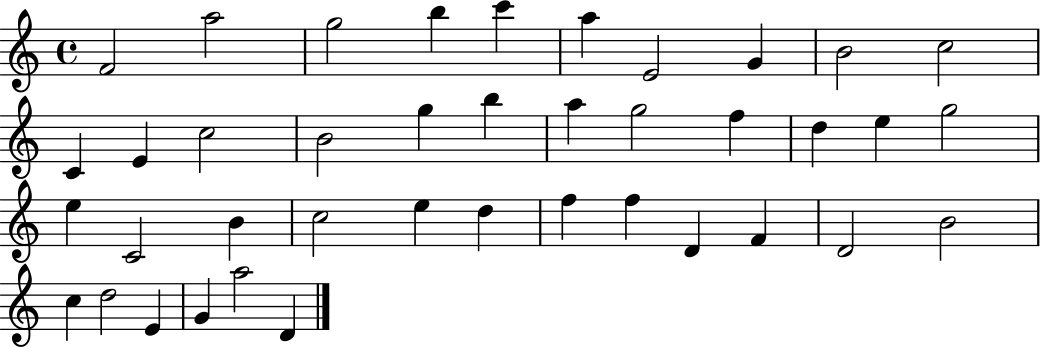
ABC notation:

X:1
T:
M:C
L:1/8
K:C
F4 a4 | g4 b2 c'2 | a2 E4 G2 | B4 c4 |
C2 E2 c4 | B4 g2 b2 | a2 g4 f2 | d2 e2 g4 |
e2 C4 B2 | c4 e2 d2 | f2 f2 D2 F2 | D4 B4 |
c2 d4 E2 | G2 a4 D2 |]